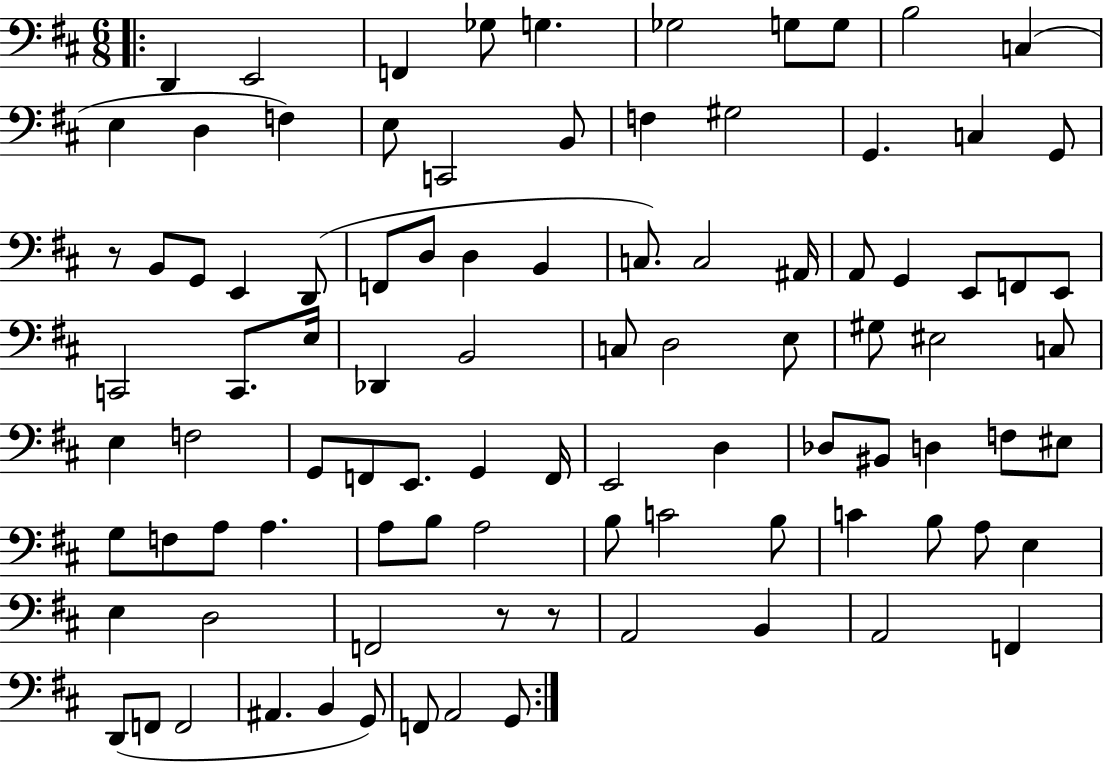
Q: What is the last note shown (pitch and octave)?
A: G2